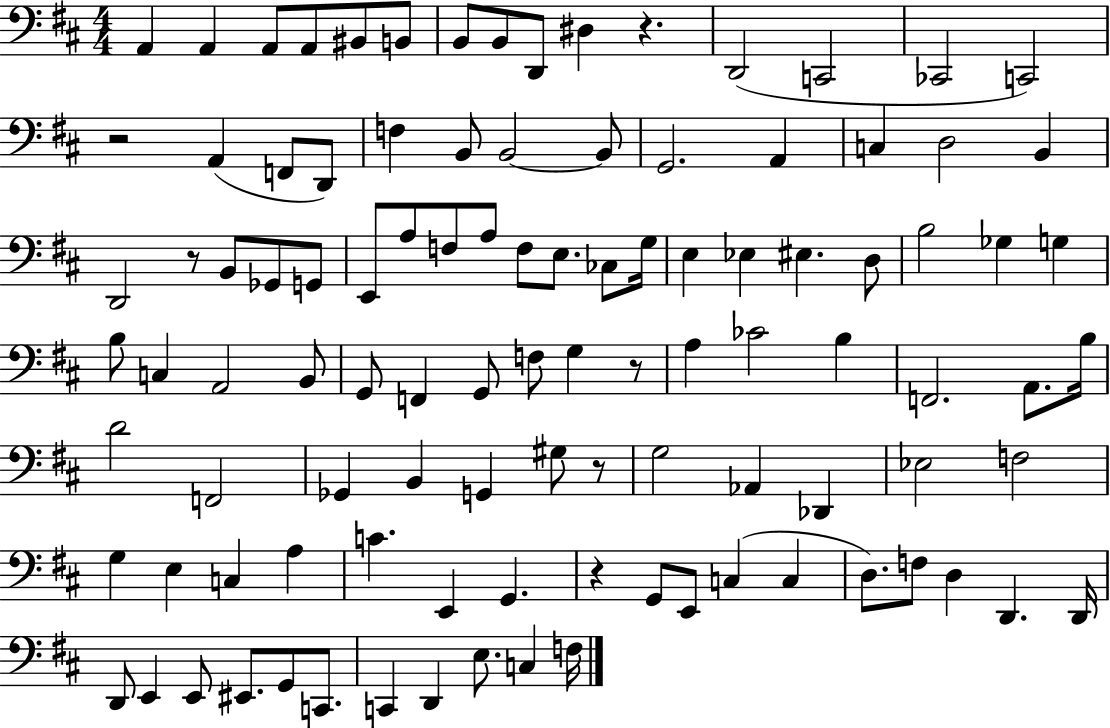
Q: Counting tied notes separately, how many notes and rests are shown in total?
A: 104